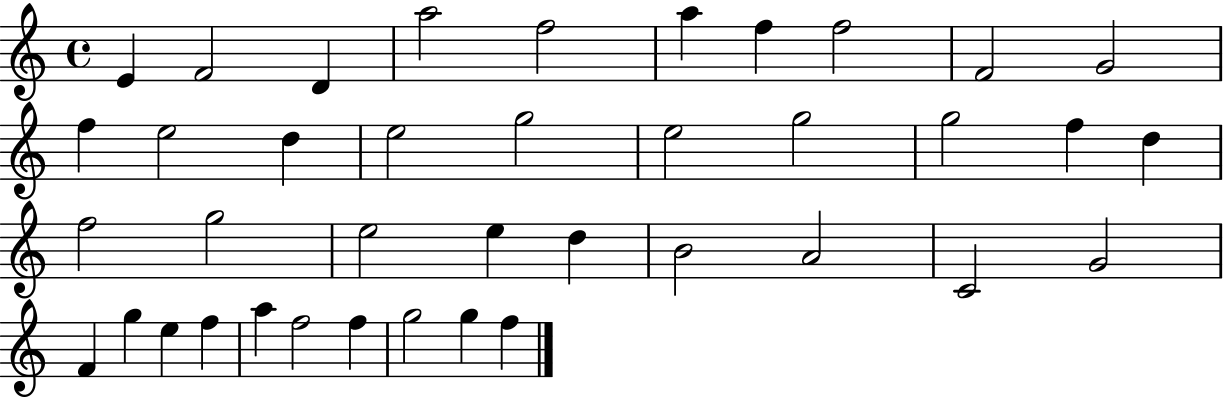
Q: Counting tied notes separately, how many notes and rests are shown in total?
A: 39